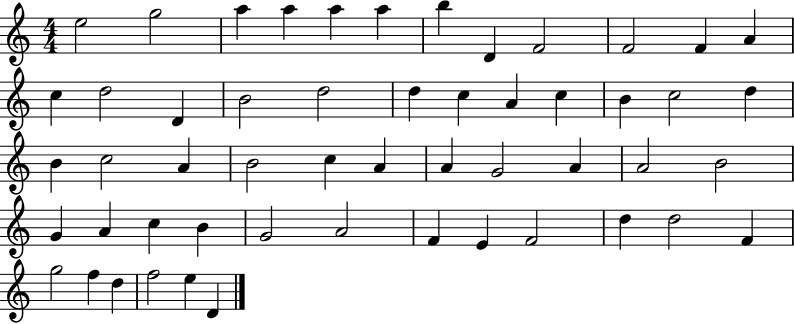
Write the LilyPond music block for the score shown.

{
  \clef treble
  \numericTimeSignature
  \time 4/4
  \key c \major
  e''2 g''2 | a''4 a''4 a''4 a''4 | b''4 d'4 f'2 | f'2 f'4 a'4 | \break c''4 d''2 d'4 | b'2 d''2 | d''4 c''4 a'4 c''4 | b'4 c''2 d''4 | \break b'4 c''2 a'4 | b'2 c''4 a'4 | a'4 g'2 a'4 | a'2 b'2 | \break g'4 a'4 c''4 b'4 | g'2 a'2 | f'4 e'4 f'2 | d''4 d''2 f'4 | \break g''2 f''4 d''4 | f''2 e''4 d'4 | \bar "|."
}